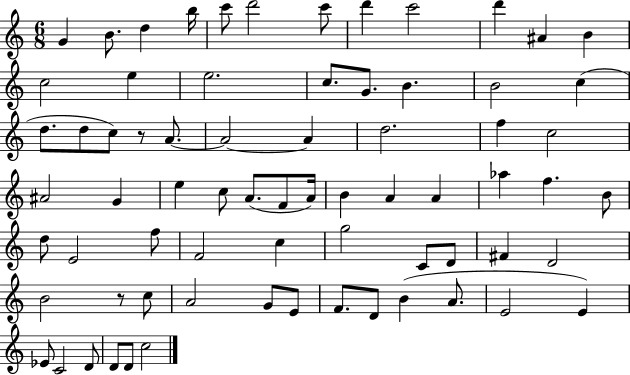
G4/q B4/e. D5/q B5/s C6/e D6/h C6/e D6/q C6/h D6/q A#4/q B4/q C5/h E5/q E5/h. C5/e. G4/e. B4/q. B4/h C5/q D5/e. D5/e C5/e R/e A4/e. A4/h A4/q D5/h. F5/q C5/h A#4/h G4/q E5/q C5/e A4/e. F4/e A4/s B4/q A4/q A4/q Ab5/q F5/q. B4/e D5/e E4/h F5/e F4/h C5/q G5/h C4/e D4/e F#4/q D4/h B4/h R/e C5/e A4/h G4/e E4/e F4/e. D4/e B4/q A4/e. E4/h E4/q Eb4/e C4/h D4/e D4/e D4/e C5/h